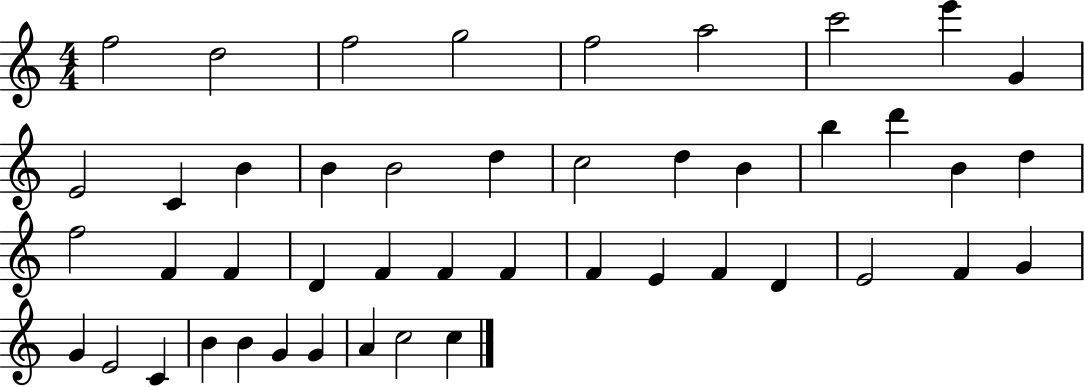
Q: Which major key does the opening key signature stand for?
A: C major